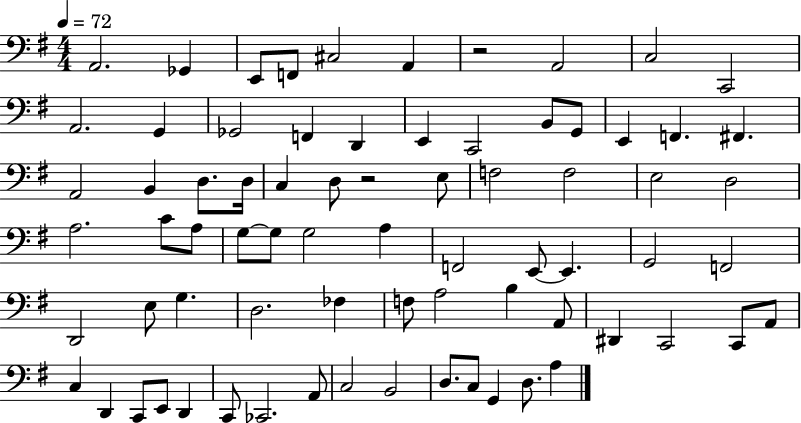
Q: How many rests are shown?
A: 2